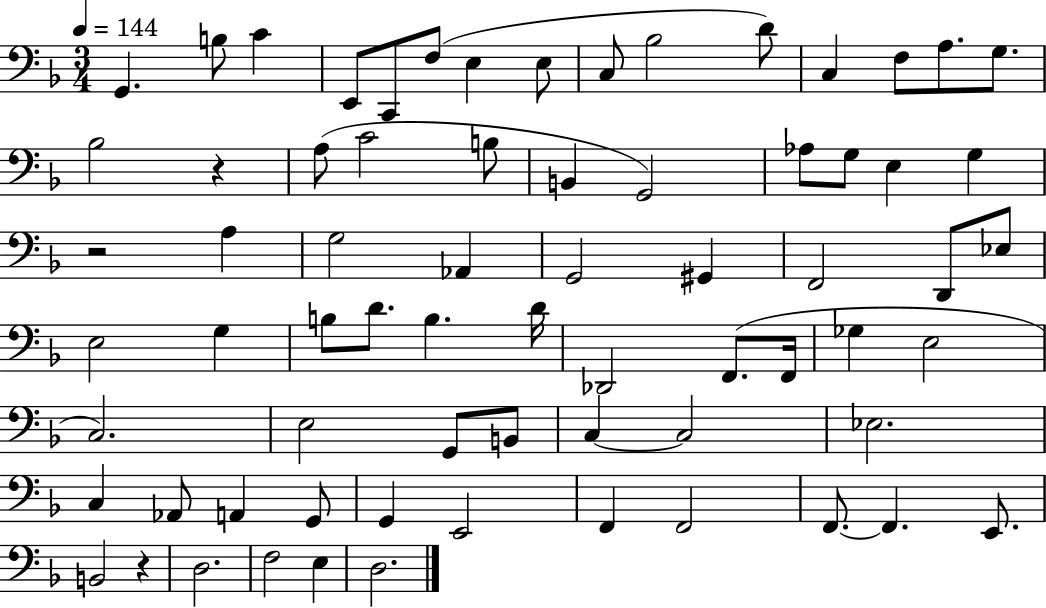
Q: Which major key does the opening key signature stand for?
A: F major